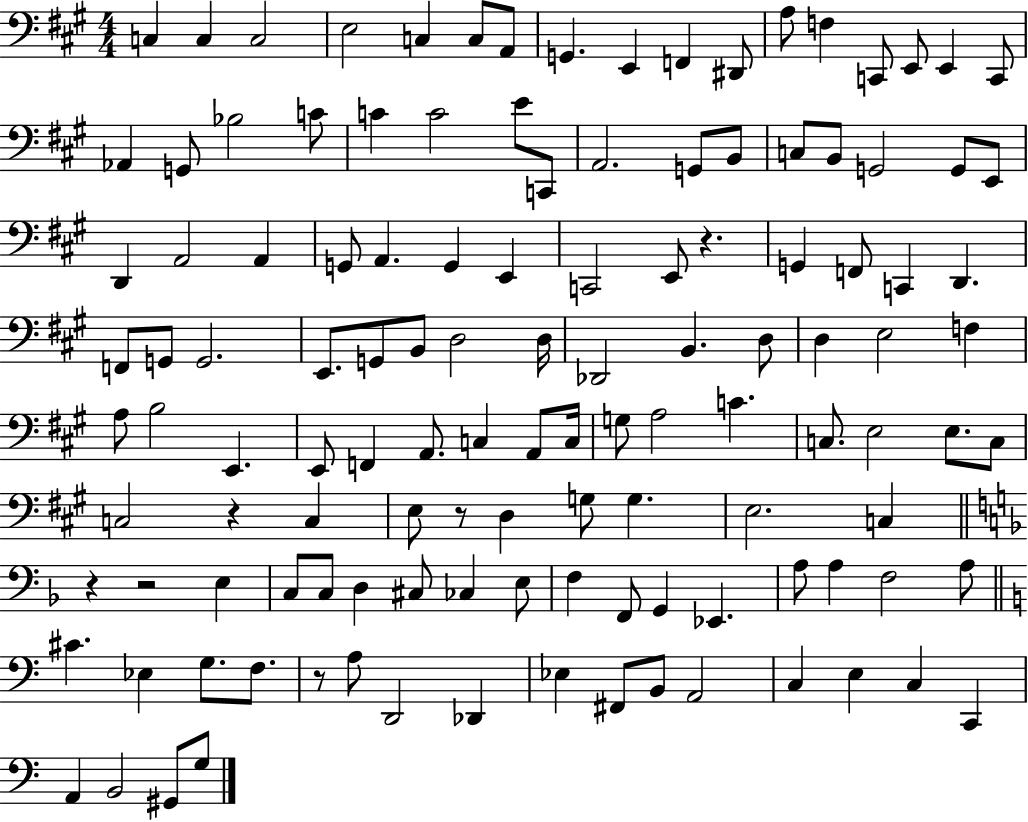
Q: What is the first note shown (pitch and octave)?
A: C3